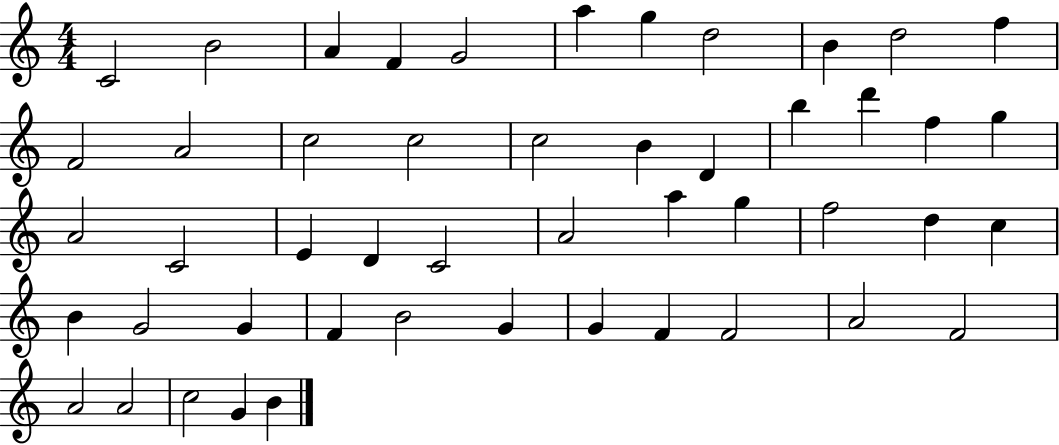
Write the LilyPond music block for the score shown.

{
  \clef treble
  \numericTimeSignature
  \time 4/4
  \key c \major
  c'2 b'2 | a'4 f'4 g'2 | a''4 g''4 d''2 | b'4 d''2 f''4 | \break f'2 a'2 | c''2 c''2 | c''2 b'4 d'4 | b''4 d'''4 f''4 g''4 | \break a'2 c'2 | e'4 d'4 c'2 | a'2 a''4 g''4 | f''2 d''4 c''4 | \break b'4 g'2 g'4 | f'4 b'2 g'4 | g'4 f'4 f'2 | a'2 f'2 | \break a'2 a'2 | c''2 g'4 b'4 | \bar "|."
}